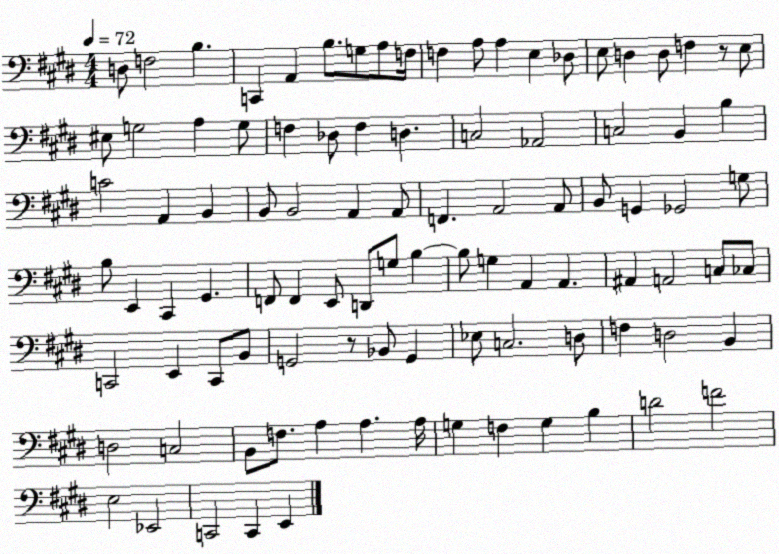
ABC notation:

X:1
T:
M:4/4
L:1/8
Q:1/4=72
K:E clef=bass
=D, =F,4 B,3 | =C,,2 A,,2 B,3/2 =G, A, =F,/2 | =F,2 A, A,2 E,2 _D, | E, =D,2 =D, =F,2 z E, |
^E, =G,4 A,2 =G, | =F,2 _D, =F,2 =D,3 | =C,4 _A,,4 | =C,4 B,,2 B,2 |
=C4 A,,2 B,,2 | B,, B,,4 A,,2 A,, | =F,,3 A,,4 A,, | B,, =G,,2 _G,,4 =G, |
B, E,,2 C,,2 G,,3 | =F,, =F,,2 E,, =D,, =G, B,2- | B, =G,2 A,,2 A,,3 | ^A,,2 =A,,4 =C, _C, |
=C,,4 E,,2 =C,, B,, | =G,,4 z _B,, =G,,2 | _E, =C,6 =D, | =F,2 =D,4 B,,2 |
=D,4 =C,4 | B,, =F,3/2 A,2 A,3 A,/2 | =G,2 =F,2 =G,2 B,2 | =D4 =F4 |
E,4 _E,,4 | =C,,4 =C,,2 E,,2 |]